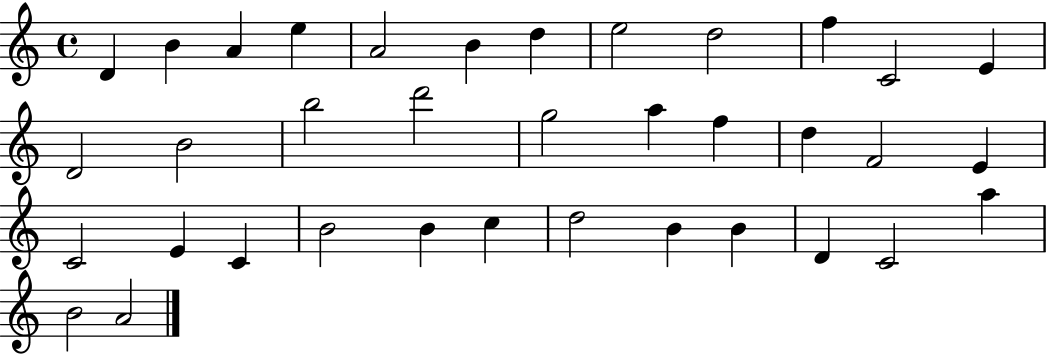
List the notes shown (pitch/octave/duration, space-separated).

D4/q B4/q A4/q E5/q A4/h B4/q D5/q E5/h D5/h F5/q C4/h E4/q D4/h B4/h B5/h D6/h G5/h A5/q F5/q D5/q F4/h E4/q C4/h E4/q C4/q B4/h B4/q C5/q D5/h B4/q B4/q D4/q C4/h A5/q B4/h A4/h